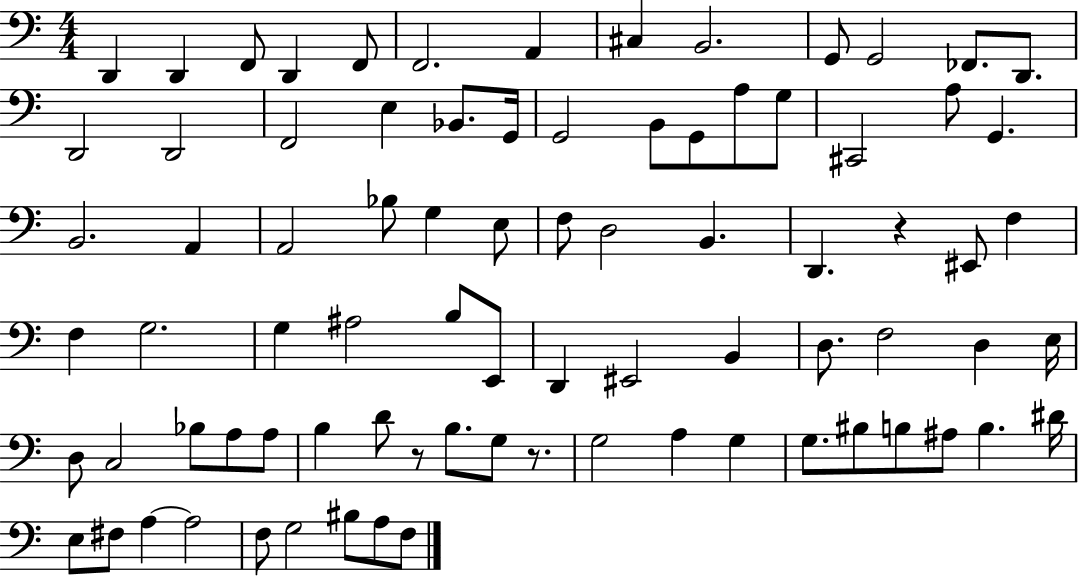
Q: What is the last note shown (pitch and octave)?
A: F3